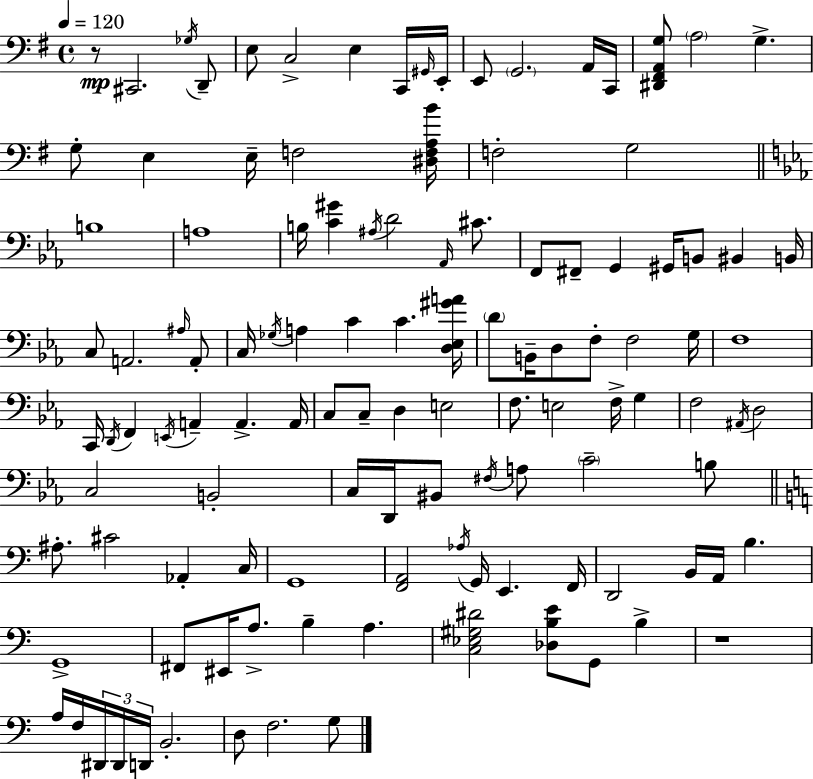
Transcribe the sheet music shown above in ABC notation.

X:1
T:
M:C
L:1/8
Q:1/4=120
K:Em clef=bass
!mp!z ^C,,6 {/_G,/2} !tenuto!D,, | E, !accent!C,4 E,2 C,,/2 {^G,,/2} .E,,/2 | E,, G,,6 A,,/2 C,,/2 | [^D,,F,,A,,G,] A,4 !accent!G,3 |
.G, E,2 !tenuto!E,/2 =F,4 [^D,=F,A,B]/2 | .=F,4 G,4 ||
K:Eb clef=bass
=B,8 | =A,8 | =B,/2 [C^G]2 {/^A,/2} D4 {_A,,/2} ^C3/2 | F,, !tenuto!^F,, G,,2 ^G,,/2 =B,, ^B,,2 =B,,/2 |
C, =A,,6 {^A,/2} .=A,, | C,/2 {/_G,/2} =A,2 C2 C3 [D,E,^G=A]/2 | D !tenuto!=B,,/2 D, .F, F,4 G,/2 | F,8 |
C,,/2 {/D,,/2} F,,2 {/=E,,/2} !tenuto!=A,,2 !accent!=A,,3 =A,,/2 | C, !tenuto!C, D,2 =E,4 | F,3/2 =E,4 !accent!F,/2 G,2 | F,4 {/^A,,/2} D,4 |
C,4 .=B,,4 | C,/2 D,,/2 ^B,, {/^F,/2} =A, !tenuto!C4 =B, ||
K:C clef=bass
.^A,3/2 ^C4 ._A,,2 =C,/2 | G,,8 | [F,,A,,]4 {/_A,/2} G,,/2 E,,3 F,,/2 | D,,4 B,,/2 A,,/2 B,3 |
!accent!G,,8 | ^F,, ^E,,/2 !accent!A,3/2 !tenuto!B,2 A,3 | [C,_E,^G,^D]4 [_D,B,=E] =G,, !accent!B,2 | z8 |
A,/2 F,/2 (3^D,,/2 ^D,,/2 =D,,/2 .B,,6 | D, F,6 G, |]